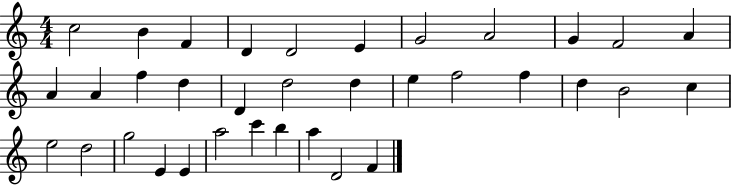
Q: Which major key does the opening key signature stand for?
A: C major